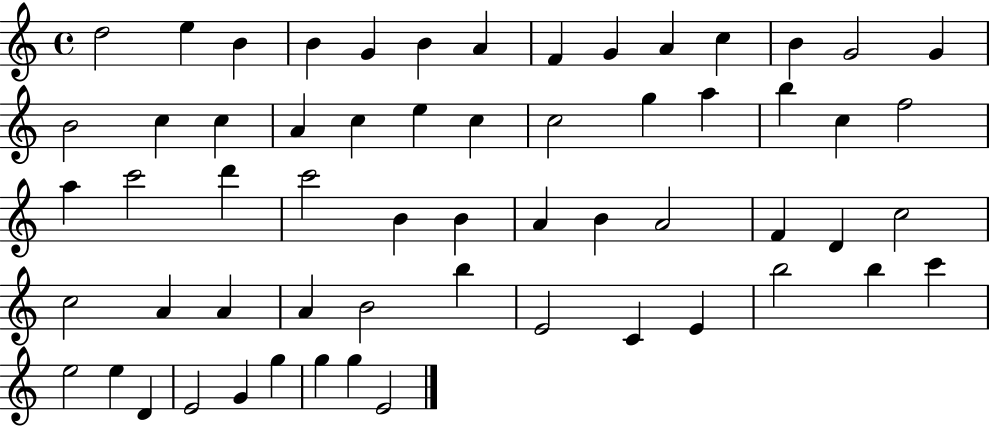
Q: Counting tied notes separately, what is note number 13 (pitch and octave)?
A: G4